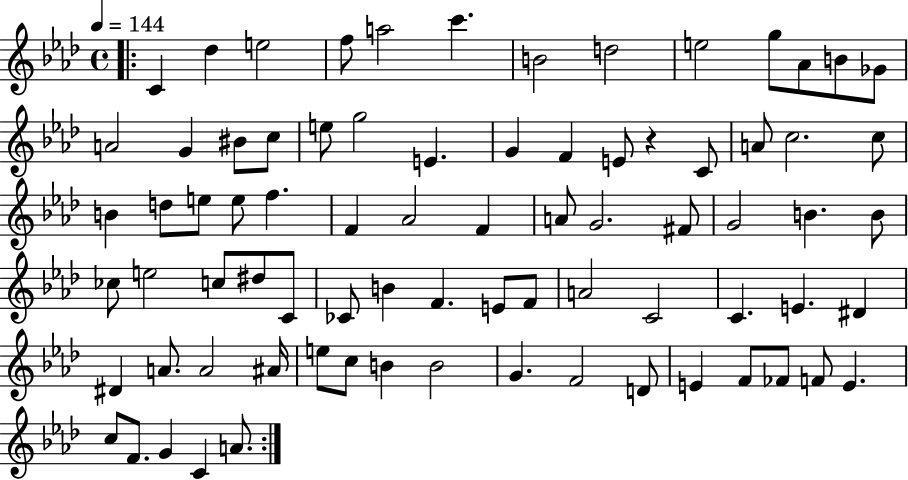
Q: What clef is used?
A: treble